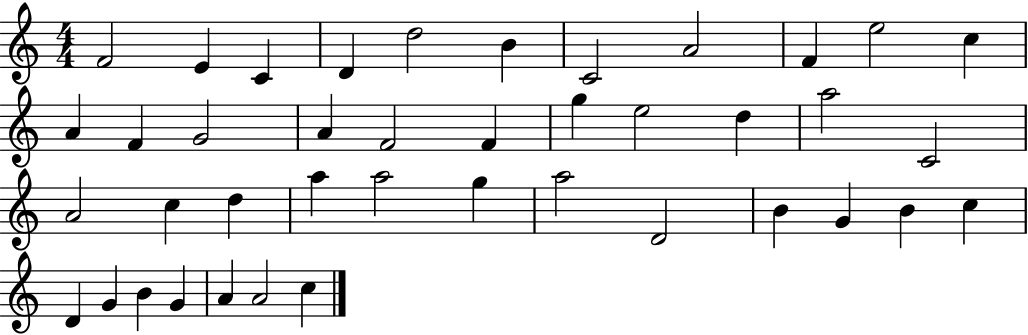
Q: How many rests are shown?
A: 0